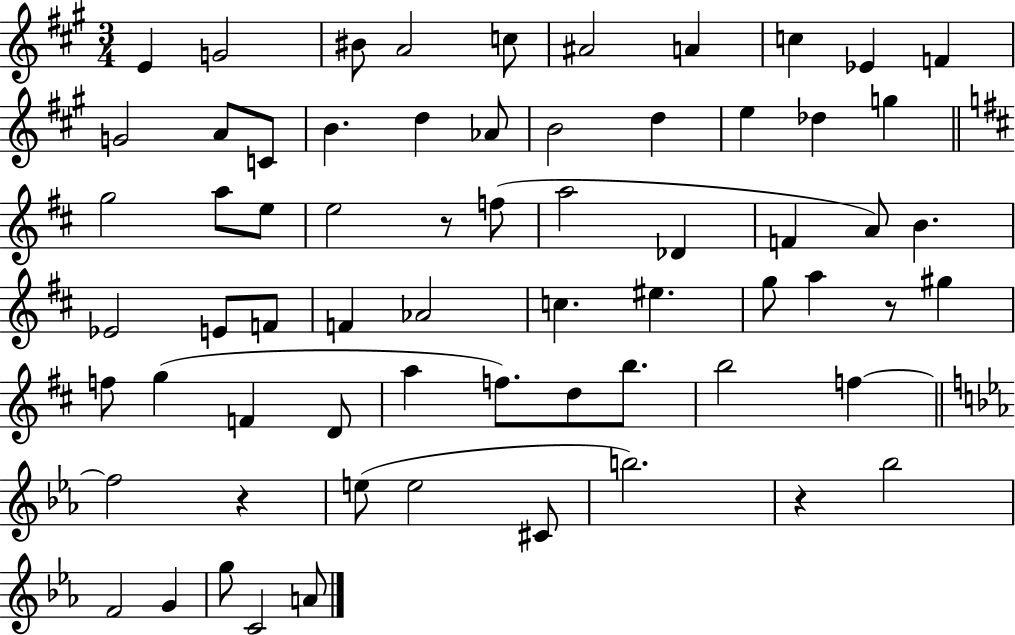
E4/q G4/h B#4/e A4/h C5/e A#4/h A4/q C5/q Eb4/q F4/q G4/h A4/e C4/e B4/q. D5/q Ab4/e B4/h D5/q E5/q Db5/q G5/q G5/h A5/e E5/e E5/h R/e F5/e A5/h Db4/q F4/q A4/e B4/q. Eb4/h E4/e F4/e F4/q Ab4/h C5/q. E#5/q. G5/e A5/q R/e G#5/q F5/e G5/q F4/q D4/e A5/q F5/e. D5/e B5/e. B5/h F5/q F5/h R/q E5/e E5/h C#4/e B5/h. R/q Bb5/h F4/h G4/q G5/e C4/h A4/e